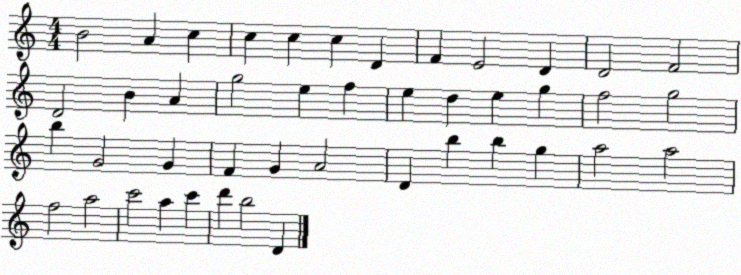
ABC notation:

X:1
T:
M:4/4
L:1/8
K:C
B4 A2 c2 | c2 c2 c2 D2 | F2 E4 D2 | D4 F4 |
D4 B2 A2 | g4 e2 f2 | e2 d2 e2 g2 | f4 g4 |
b2 G4 G2 | F2 G2 A4 | D2 b2 b2 g2 | a4 a4 |
f4 a4 | c'4 a2 c'2 | d'2 b4 D2 |]